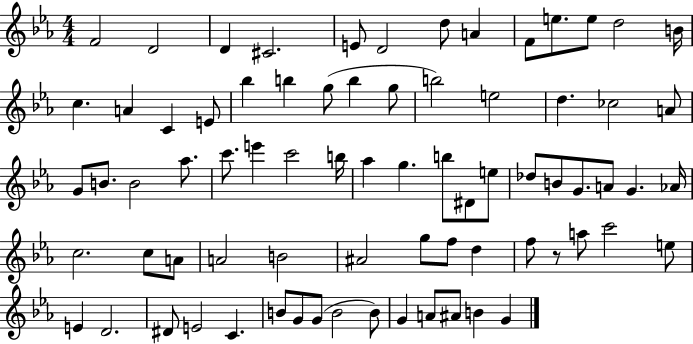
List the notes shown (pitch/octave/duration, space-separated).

F4/h D4/h D4/q C#4/h. E4/e D4/h D5/e A4/q F4/e E5/e. E5/e D5/h B4/s C5/q. A4/q C4/q E4/e Bb5/q B5/q G5/e B5/q G5/e B5/h E5/h D5/q. Cb5/h A4/e G4/e B4/e. B4/h Ab5/e. C6/e. E6/q C6/h B5/s Ab5/q G5/q. B5/e D#4/e E5/e Db5/e B4/e G4/e. A4/e G4/q. Ab4/s C5/h. C5/e A4/e A4/h B4/h A#4/h G5/e F5/e D5/q F5/e R/e A5/e C6/h E5/e E4/q D4/h. D#4/e E4/h C4/q. B4/e G4/e G4/e B4/h B4/e G4/q A4/e A#4/e B4/q G4/q